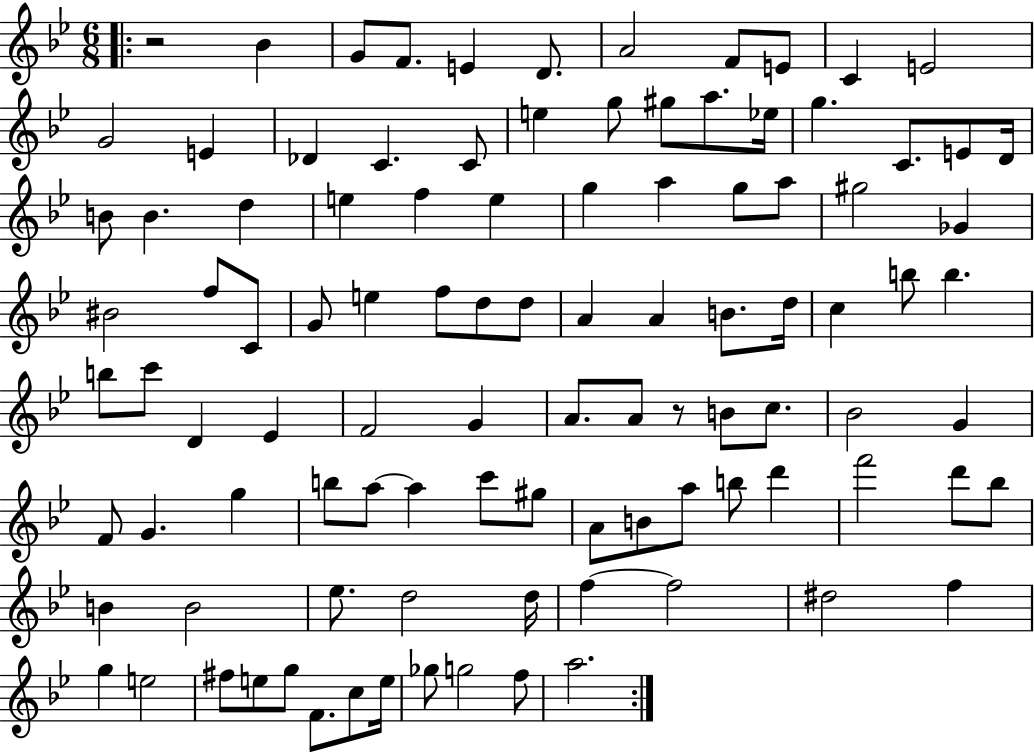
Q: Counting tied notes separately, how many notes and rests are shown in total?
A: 102